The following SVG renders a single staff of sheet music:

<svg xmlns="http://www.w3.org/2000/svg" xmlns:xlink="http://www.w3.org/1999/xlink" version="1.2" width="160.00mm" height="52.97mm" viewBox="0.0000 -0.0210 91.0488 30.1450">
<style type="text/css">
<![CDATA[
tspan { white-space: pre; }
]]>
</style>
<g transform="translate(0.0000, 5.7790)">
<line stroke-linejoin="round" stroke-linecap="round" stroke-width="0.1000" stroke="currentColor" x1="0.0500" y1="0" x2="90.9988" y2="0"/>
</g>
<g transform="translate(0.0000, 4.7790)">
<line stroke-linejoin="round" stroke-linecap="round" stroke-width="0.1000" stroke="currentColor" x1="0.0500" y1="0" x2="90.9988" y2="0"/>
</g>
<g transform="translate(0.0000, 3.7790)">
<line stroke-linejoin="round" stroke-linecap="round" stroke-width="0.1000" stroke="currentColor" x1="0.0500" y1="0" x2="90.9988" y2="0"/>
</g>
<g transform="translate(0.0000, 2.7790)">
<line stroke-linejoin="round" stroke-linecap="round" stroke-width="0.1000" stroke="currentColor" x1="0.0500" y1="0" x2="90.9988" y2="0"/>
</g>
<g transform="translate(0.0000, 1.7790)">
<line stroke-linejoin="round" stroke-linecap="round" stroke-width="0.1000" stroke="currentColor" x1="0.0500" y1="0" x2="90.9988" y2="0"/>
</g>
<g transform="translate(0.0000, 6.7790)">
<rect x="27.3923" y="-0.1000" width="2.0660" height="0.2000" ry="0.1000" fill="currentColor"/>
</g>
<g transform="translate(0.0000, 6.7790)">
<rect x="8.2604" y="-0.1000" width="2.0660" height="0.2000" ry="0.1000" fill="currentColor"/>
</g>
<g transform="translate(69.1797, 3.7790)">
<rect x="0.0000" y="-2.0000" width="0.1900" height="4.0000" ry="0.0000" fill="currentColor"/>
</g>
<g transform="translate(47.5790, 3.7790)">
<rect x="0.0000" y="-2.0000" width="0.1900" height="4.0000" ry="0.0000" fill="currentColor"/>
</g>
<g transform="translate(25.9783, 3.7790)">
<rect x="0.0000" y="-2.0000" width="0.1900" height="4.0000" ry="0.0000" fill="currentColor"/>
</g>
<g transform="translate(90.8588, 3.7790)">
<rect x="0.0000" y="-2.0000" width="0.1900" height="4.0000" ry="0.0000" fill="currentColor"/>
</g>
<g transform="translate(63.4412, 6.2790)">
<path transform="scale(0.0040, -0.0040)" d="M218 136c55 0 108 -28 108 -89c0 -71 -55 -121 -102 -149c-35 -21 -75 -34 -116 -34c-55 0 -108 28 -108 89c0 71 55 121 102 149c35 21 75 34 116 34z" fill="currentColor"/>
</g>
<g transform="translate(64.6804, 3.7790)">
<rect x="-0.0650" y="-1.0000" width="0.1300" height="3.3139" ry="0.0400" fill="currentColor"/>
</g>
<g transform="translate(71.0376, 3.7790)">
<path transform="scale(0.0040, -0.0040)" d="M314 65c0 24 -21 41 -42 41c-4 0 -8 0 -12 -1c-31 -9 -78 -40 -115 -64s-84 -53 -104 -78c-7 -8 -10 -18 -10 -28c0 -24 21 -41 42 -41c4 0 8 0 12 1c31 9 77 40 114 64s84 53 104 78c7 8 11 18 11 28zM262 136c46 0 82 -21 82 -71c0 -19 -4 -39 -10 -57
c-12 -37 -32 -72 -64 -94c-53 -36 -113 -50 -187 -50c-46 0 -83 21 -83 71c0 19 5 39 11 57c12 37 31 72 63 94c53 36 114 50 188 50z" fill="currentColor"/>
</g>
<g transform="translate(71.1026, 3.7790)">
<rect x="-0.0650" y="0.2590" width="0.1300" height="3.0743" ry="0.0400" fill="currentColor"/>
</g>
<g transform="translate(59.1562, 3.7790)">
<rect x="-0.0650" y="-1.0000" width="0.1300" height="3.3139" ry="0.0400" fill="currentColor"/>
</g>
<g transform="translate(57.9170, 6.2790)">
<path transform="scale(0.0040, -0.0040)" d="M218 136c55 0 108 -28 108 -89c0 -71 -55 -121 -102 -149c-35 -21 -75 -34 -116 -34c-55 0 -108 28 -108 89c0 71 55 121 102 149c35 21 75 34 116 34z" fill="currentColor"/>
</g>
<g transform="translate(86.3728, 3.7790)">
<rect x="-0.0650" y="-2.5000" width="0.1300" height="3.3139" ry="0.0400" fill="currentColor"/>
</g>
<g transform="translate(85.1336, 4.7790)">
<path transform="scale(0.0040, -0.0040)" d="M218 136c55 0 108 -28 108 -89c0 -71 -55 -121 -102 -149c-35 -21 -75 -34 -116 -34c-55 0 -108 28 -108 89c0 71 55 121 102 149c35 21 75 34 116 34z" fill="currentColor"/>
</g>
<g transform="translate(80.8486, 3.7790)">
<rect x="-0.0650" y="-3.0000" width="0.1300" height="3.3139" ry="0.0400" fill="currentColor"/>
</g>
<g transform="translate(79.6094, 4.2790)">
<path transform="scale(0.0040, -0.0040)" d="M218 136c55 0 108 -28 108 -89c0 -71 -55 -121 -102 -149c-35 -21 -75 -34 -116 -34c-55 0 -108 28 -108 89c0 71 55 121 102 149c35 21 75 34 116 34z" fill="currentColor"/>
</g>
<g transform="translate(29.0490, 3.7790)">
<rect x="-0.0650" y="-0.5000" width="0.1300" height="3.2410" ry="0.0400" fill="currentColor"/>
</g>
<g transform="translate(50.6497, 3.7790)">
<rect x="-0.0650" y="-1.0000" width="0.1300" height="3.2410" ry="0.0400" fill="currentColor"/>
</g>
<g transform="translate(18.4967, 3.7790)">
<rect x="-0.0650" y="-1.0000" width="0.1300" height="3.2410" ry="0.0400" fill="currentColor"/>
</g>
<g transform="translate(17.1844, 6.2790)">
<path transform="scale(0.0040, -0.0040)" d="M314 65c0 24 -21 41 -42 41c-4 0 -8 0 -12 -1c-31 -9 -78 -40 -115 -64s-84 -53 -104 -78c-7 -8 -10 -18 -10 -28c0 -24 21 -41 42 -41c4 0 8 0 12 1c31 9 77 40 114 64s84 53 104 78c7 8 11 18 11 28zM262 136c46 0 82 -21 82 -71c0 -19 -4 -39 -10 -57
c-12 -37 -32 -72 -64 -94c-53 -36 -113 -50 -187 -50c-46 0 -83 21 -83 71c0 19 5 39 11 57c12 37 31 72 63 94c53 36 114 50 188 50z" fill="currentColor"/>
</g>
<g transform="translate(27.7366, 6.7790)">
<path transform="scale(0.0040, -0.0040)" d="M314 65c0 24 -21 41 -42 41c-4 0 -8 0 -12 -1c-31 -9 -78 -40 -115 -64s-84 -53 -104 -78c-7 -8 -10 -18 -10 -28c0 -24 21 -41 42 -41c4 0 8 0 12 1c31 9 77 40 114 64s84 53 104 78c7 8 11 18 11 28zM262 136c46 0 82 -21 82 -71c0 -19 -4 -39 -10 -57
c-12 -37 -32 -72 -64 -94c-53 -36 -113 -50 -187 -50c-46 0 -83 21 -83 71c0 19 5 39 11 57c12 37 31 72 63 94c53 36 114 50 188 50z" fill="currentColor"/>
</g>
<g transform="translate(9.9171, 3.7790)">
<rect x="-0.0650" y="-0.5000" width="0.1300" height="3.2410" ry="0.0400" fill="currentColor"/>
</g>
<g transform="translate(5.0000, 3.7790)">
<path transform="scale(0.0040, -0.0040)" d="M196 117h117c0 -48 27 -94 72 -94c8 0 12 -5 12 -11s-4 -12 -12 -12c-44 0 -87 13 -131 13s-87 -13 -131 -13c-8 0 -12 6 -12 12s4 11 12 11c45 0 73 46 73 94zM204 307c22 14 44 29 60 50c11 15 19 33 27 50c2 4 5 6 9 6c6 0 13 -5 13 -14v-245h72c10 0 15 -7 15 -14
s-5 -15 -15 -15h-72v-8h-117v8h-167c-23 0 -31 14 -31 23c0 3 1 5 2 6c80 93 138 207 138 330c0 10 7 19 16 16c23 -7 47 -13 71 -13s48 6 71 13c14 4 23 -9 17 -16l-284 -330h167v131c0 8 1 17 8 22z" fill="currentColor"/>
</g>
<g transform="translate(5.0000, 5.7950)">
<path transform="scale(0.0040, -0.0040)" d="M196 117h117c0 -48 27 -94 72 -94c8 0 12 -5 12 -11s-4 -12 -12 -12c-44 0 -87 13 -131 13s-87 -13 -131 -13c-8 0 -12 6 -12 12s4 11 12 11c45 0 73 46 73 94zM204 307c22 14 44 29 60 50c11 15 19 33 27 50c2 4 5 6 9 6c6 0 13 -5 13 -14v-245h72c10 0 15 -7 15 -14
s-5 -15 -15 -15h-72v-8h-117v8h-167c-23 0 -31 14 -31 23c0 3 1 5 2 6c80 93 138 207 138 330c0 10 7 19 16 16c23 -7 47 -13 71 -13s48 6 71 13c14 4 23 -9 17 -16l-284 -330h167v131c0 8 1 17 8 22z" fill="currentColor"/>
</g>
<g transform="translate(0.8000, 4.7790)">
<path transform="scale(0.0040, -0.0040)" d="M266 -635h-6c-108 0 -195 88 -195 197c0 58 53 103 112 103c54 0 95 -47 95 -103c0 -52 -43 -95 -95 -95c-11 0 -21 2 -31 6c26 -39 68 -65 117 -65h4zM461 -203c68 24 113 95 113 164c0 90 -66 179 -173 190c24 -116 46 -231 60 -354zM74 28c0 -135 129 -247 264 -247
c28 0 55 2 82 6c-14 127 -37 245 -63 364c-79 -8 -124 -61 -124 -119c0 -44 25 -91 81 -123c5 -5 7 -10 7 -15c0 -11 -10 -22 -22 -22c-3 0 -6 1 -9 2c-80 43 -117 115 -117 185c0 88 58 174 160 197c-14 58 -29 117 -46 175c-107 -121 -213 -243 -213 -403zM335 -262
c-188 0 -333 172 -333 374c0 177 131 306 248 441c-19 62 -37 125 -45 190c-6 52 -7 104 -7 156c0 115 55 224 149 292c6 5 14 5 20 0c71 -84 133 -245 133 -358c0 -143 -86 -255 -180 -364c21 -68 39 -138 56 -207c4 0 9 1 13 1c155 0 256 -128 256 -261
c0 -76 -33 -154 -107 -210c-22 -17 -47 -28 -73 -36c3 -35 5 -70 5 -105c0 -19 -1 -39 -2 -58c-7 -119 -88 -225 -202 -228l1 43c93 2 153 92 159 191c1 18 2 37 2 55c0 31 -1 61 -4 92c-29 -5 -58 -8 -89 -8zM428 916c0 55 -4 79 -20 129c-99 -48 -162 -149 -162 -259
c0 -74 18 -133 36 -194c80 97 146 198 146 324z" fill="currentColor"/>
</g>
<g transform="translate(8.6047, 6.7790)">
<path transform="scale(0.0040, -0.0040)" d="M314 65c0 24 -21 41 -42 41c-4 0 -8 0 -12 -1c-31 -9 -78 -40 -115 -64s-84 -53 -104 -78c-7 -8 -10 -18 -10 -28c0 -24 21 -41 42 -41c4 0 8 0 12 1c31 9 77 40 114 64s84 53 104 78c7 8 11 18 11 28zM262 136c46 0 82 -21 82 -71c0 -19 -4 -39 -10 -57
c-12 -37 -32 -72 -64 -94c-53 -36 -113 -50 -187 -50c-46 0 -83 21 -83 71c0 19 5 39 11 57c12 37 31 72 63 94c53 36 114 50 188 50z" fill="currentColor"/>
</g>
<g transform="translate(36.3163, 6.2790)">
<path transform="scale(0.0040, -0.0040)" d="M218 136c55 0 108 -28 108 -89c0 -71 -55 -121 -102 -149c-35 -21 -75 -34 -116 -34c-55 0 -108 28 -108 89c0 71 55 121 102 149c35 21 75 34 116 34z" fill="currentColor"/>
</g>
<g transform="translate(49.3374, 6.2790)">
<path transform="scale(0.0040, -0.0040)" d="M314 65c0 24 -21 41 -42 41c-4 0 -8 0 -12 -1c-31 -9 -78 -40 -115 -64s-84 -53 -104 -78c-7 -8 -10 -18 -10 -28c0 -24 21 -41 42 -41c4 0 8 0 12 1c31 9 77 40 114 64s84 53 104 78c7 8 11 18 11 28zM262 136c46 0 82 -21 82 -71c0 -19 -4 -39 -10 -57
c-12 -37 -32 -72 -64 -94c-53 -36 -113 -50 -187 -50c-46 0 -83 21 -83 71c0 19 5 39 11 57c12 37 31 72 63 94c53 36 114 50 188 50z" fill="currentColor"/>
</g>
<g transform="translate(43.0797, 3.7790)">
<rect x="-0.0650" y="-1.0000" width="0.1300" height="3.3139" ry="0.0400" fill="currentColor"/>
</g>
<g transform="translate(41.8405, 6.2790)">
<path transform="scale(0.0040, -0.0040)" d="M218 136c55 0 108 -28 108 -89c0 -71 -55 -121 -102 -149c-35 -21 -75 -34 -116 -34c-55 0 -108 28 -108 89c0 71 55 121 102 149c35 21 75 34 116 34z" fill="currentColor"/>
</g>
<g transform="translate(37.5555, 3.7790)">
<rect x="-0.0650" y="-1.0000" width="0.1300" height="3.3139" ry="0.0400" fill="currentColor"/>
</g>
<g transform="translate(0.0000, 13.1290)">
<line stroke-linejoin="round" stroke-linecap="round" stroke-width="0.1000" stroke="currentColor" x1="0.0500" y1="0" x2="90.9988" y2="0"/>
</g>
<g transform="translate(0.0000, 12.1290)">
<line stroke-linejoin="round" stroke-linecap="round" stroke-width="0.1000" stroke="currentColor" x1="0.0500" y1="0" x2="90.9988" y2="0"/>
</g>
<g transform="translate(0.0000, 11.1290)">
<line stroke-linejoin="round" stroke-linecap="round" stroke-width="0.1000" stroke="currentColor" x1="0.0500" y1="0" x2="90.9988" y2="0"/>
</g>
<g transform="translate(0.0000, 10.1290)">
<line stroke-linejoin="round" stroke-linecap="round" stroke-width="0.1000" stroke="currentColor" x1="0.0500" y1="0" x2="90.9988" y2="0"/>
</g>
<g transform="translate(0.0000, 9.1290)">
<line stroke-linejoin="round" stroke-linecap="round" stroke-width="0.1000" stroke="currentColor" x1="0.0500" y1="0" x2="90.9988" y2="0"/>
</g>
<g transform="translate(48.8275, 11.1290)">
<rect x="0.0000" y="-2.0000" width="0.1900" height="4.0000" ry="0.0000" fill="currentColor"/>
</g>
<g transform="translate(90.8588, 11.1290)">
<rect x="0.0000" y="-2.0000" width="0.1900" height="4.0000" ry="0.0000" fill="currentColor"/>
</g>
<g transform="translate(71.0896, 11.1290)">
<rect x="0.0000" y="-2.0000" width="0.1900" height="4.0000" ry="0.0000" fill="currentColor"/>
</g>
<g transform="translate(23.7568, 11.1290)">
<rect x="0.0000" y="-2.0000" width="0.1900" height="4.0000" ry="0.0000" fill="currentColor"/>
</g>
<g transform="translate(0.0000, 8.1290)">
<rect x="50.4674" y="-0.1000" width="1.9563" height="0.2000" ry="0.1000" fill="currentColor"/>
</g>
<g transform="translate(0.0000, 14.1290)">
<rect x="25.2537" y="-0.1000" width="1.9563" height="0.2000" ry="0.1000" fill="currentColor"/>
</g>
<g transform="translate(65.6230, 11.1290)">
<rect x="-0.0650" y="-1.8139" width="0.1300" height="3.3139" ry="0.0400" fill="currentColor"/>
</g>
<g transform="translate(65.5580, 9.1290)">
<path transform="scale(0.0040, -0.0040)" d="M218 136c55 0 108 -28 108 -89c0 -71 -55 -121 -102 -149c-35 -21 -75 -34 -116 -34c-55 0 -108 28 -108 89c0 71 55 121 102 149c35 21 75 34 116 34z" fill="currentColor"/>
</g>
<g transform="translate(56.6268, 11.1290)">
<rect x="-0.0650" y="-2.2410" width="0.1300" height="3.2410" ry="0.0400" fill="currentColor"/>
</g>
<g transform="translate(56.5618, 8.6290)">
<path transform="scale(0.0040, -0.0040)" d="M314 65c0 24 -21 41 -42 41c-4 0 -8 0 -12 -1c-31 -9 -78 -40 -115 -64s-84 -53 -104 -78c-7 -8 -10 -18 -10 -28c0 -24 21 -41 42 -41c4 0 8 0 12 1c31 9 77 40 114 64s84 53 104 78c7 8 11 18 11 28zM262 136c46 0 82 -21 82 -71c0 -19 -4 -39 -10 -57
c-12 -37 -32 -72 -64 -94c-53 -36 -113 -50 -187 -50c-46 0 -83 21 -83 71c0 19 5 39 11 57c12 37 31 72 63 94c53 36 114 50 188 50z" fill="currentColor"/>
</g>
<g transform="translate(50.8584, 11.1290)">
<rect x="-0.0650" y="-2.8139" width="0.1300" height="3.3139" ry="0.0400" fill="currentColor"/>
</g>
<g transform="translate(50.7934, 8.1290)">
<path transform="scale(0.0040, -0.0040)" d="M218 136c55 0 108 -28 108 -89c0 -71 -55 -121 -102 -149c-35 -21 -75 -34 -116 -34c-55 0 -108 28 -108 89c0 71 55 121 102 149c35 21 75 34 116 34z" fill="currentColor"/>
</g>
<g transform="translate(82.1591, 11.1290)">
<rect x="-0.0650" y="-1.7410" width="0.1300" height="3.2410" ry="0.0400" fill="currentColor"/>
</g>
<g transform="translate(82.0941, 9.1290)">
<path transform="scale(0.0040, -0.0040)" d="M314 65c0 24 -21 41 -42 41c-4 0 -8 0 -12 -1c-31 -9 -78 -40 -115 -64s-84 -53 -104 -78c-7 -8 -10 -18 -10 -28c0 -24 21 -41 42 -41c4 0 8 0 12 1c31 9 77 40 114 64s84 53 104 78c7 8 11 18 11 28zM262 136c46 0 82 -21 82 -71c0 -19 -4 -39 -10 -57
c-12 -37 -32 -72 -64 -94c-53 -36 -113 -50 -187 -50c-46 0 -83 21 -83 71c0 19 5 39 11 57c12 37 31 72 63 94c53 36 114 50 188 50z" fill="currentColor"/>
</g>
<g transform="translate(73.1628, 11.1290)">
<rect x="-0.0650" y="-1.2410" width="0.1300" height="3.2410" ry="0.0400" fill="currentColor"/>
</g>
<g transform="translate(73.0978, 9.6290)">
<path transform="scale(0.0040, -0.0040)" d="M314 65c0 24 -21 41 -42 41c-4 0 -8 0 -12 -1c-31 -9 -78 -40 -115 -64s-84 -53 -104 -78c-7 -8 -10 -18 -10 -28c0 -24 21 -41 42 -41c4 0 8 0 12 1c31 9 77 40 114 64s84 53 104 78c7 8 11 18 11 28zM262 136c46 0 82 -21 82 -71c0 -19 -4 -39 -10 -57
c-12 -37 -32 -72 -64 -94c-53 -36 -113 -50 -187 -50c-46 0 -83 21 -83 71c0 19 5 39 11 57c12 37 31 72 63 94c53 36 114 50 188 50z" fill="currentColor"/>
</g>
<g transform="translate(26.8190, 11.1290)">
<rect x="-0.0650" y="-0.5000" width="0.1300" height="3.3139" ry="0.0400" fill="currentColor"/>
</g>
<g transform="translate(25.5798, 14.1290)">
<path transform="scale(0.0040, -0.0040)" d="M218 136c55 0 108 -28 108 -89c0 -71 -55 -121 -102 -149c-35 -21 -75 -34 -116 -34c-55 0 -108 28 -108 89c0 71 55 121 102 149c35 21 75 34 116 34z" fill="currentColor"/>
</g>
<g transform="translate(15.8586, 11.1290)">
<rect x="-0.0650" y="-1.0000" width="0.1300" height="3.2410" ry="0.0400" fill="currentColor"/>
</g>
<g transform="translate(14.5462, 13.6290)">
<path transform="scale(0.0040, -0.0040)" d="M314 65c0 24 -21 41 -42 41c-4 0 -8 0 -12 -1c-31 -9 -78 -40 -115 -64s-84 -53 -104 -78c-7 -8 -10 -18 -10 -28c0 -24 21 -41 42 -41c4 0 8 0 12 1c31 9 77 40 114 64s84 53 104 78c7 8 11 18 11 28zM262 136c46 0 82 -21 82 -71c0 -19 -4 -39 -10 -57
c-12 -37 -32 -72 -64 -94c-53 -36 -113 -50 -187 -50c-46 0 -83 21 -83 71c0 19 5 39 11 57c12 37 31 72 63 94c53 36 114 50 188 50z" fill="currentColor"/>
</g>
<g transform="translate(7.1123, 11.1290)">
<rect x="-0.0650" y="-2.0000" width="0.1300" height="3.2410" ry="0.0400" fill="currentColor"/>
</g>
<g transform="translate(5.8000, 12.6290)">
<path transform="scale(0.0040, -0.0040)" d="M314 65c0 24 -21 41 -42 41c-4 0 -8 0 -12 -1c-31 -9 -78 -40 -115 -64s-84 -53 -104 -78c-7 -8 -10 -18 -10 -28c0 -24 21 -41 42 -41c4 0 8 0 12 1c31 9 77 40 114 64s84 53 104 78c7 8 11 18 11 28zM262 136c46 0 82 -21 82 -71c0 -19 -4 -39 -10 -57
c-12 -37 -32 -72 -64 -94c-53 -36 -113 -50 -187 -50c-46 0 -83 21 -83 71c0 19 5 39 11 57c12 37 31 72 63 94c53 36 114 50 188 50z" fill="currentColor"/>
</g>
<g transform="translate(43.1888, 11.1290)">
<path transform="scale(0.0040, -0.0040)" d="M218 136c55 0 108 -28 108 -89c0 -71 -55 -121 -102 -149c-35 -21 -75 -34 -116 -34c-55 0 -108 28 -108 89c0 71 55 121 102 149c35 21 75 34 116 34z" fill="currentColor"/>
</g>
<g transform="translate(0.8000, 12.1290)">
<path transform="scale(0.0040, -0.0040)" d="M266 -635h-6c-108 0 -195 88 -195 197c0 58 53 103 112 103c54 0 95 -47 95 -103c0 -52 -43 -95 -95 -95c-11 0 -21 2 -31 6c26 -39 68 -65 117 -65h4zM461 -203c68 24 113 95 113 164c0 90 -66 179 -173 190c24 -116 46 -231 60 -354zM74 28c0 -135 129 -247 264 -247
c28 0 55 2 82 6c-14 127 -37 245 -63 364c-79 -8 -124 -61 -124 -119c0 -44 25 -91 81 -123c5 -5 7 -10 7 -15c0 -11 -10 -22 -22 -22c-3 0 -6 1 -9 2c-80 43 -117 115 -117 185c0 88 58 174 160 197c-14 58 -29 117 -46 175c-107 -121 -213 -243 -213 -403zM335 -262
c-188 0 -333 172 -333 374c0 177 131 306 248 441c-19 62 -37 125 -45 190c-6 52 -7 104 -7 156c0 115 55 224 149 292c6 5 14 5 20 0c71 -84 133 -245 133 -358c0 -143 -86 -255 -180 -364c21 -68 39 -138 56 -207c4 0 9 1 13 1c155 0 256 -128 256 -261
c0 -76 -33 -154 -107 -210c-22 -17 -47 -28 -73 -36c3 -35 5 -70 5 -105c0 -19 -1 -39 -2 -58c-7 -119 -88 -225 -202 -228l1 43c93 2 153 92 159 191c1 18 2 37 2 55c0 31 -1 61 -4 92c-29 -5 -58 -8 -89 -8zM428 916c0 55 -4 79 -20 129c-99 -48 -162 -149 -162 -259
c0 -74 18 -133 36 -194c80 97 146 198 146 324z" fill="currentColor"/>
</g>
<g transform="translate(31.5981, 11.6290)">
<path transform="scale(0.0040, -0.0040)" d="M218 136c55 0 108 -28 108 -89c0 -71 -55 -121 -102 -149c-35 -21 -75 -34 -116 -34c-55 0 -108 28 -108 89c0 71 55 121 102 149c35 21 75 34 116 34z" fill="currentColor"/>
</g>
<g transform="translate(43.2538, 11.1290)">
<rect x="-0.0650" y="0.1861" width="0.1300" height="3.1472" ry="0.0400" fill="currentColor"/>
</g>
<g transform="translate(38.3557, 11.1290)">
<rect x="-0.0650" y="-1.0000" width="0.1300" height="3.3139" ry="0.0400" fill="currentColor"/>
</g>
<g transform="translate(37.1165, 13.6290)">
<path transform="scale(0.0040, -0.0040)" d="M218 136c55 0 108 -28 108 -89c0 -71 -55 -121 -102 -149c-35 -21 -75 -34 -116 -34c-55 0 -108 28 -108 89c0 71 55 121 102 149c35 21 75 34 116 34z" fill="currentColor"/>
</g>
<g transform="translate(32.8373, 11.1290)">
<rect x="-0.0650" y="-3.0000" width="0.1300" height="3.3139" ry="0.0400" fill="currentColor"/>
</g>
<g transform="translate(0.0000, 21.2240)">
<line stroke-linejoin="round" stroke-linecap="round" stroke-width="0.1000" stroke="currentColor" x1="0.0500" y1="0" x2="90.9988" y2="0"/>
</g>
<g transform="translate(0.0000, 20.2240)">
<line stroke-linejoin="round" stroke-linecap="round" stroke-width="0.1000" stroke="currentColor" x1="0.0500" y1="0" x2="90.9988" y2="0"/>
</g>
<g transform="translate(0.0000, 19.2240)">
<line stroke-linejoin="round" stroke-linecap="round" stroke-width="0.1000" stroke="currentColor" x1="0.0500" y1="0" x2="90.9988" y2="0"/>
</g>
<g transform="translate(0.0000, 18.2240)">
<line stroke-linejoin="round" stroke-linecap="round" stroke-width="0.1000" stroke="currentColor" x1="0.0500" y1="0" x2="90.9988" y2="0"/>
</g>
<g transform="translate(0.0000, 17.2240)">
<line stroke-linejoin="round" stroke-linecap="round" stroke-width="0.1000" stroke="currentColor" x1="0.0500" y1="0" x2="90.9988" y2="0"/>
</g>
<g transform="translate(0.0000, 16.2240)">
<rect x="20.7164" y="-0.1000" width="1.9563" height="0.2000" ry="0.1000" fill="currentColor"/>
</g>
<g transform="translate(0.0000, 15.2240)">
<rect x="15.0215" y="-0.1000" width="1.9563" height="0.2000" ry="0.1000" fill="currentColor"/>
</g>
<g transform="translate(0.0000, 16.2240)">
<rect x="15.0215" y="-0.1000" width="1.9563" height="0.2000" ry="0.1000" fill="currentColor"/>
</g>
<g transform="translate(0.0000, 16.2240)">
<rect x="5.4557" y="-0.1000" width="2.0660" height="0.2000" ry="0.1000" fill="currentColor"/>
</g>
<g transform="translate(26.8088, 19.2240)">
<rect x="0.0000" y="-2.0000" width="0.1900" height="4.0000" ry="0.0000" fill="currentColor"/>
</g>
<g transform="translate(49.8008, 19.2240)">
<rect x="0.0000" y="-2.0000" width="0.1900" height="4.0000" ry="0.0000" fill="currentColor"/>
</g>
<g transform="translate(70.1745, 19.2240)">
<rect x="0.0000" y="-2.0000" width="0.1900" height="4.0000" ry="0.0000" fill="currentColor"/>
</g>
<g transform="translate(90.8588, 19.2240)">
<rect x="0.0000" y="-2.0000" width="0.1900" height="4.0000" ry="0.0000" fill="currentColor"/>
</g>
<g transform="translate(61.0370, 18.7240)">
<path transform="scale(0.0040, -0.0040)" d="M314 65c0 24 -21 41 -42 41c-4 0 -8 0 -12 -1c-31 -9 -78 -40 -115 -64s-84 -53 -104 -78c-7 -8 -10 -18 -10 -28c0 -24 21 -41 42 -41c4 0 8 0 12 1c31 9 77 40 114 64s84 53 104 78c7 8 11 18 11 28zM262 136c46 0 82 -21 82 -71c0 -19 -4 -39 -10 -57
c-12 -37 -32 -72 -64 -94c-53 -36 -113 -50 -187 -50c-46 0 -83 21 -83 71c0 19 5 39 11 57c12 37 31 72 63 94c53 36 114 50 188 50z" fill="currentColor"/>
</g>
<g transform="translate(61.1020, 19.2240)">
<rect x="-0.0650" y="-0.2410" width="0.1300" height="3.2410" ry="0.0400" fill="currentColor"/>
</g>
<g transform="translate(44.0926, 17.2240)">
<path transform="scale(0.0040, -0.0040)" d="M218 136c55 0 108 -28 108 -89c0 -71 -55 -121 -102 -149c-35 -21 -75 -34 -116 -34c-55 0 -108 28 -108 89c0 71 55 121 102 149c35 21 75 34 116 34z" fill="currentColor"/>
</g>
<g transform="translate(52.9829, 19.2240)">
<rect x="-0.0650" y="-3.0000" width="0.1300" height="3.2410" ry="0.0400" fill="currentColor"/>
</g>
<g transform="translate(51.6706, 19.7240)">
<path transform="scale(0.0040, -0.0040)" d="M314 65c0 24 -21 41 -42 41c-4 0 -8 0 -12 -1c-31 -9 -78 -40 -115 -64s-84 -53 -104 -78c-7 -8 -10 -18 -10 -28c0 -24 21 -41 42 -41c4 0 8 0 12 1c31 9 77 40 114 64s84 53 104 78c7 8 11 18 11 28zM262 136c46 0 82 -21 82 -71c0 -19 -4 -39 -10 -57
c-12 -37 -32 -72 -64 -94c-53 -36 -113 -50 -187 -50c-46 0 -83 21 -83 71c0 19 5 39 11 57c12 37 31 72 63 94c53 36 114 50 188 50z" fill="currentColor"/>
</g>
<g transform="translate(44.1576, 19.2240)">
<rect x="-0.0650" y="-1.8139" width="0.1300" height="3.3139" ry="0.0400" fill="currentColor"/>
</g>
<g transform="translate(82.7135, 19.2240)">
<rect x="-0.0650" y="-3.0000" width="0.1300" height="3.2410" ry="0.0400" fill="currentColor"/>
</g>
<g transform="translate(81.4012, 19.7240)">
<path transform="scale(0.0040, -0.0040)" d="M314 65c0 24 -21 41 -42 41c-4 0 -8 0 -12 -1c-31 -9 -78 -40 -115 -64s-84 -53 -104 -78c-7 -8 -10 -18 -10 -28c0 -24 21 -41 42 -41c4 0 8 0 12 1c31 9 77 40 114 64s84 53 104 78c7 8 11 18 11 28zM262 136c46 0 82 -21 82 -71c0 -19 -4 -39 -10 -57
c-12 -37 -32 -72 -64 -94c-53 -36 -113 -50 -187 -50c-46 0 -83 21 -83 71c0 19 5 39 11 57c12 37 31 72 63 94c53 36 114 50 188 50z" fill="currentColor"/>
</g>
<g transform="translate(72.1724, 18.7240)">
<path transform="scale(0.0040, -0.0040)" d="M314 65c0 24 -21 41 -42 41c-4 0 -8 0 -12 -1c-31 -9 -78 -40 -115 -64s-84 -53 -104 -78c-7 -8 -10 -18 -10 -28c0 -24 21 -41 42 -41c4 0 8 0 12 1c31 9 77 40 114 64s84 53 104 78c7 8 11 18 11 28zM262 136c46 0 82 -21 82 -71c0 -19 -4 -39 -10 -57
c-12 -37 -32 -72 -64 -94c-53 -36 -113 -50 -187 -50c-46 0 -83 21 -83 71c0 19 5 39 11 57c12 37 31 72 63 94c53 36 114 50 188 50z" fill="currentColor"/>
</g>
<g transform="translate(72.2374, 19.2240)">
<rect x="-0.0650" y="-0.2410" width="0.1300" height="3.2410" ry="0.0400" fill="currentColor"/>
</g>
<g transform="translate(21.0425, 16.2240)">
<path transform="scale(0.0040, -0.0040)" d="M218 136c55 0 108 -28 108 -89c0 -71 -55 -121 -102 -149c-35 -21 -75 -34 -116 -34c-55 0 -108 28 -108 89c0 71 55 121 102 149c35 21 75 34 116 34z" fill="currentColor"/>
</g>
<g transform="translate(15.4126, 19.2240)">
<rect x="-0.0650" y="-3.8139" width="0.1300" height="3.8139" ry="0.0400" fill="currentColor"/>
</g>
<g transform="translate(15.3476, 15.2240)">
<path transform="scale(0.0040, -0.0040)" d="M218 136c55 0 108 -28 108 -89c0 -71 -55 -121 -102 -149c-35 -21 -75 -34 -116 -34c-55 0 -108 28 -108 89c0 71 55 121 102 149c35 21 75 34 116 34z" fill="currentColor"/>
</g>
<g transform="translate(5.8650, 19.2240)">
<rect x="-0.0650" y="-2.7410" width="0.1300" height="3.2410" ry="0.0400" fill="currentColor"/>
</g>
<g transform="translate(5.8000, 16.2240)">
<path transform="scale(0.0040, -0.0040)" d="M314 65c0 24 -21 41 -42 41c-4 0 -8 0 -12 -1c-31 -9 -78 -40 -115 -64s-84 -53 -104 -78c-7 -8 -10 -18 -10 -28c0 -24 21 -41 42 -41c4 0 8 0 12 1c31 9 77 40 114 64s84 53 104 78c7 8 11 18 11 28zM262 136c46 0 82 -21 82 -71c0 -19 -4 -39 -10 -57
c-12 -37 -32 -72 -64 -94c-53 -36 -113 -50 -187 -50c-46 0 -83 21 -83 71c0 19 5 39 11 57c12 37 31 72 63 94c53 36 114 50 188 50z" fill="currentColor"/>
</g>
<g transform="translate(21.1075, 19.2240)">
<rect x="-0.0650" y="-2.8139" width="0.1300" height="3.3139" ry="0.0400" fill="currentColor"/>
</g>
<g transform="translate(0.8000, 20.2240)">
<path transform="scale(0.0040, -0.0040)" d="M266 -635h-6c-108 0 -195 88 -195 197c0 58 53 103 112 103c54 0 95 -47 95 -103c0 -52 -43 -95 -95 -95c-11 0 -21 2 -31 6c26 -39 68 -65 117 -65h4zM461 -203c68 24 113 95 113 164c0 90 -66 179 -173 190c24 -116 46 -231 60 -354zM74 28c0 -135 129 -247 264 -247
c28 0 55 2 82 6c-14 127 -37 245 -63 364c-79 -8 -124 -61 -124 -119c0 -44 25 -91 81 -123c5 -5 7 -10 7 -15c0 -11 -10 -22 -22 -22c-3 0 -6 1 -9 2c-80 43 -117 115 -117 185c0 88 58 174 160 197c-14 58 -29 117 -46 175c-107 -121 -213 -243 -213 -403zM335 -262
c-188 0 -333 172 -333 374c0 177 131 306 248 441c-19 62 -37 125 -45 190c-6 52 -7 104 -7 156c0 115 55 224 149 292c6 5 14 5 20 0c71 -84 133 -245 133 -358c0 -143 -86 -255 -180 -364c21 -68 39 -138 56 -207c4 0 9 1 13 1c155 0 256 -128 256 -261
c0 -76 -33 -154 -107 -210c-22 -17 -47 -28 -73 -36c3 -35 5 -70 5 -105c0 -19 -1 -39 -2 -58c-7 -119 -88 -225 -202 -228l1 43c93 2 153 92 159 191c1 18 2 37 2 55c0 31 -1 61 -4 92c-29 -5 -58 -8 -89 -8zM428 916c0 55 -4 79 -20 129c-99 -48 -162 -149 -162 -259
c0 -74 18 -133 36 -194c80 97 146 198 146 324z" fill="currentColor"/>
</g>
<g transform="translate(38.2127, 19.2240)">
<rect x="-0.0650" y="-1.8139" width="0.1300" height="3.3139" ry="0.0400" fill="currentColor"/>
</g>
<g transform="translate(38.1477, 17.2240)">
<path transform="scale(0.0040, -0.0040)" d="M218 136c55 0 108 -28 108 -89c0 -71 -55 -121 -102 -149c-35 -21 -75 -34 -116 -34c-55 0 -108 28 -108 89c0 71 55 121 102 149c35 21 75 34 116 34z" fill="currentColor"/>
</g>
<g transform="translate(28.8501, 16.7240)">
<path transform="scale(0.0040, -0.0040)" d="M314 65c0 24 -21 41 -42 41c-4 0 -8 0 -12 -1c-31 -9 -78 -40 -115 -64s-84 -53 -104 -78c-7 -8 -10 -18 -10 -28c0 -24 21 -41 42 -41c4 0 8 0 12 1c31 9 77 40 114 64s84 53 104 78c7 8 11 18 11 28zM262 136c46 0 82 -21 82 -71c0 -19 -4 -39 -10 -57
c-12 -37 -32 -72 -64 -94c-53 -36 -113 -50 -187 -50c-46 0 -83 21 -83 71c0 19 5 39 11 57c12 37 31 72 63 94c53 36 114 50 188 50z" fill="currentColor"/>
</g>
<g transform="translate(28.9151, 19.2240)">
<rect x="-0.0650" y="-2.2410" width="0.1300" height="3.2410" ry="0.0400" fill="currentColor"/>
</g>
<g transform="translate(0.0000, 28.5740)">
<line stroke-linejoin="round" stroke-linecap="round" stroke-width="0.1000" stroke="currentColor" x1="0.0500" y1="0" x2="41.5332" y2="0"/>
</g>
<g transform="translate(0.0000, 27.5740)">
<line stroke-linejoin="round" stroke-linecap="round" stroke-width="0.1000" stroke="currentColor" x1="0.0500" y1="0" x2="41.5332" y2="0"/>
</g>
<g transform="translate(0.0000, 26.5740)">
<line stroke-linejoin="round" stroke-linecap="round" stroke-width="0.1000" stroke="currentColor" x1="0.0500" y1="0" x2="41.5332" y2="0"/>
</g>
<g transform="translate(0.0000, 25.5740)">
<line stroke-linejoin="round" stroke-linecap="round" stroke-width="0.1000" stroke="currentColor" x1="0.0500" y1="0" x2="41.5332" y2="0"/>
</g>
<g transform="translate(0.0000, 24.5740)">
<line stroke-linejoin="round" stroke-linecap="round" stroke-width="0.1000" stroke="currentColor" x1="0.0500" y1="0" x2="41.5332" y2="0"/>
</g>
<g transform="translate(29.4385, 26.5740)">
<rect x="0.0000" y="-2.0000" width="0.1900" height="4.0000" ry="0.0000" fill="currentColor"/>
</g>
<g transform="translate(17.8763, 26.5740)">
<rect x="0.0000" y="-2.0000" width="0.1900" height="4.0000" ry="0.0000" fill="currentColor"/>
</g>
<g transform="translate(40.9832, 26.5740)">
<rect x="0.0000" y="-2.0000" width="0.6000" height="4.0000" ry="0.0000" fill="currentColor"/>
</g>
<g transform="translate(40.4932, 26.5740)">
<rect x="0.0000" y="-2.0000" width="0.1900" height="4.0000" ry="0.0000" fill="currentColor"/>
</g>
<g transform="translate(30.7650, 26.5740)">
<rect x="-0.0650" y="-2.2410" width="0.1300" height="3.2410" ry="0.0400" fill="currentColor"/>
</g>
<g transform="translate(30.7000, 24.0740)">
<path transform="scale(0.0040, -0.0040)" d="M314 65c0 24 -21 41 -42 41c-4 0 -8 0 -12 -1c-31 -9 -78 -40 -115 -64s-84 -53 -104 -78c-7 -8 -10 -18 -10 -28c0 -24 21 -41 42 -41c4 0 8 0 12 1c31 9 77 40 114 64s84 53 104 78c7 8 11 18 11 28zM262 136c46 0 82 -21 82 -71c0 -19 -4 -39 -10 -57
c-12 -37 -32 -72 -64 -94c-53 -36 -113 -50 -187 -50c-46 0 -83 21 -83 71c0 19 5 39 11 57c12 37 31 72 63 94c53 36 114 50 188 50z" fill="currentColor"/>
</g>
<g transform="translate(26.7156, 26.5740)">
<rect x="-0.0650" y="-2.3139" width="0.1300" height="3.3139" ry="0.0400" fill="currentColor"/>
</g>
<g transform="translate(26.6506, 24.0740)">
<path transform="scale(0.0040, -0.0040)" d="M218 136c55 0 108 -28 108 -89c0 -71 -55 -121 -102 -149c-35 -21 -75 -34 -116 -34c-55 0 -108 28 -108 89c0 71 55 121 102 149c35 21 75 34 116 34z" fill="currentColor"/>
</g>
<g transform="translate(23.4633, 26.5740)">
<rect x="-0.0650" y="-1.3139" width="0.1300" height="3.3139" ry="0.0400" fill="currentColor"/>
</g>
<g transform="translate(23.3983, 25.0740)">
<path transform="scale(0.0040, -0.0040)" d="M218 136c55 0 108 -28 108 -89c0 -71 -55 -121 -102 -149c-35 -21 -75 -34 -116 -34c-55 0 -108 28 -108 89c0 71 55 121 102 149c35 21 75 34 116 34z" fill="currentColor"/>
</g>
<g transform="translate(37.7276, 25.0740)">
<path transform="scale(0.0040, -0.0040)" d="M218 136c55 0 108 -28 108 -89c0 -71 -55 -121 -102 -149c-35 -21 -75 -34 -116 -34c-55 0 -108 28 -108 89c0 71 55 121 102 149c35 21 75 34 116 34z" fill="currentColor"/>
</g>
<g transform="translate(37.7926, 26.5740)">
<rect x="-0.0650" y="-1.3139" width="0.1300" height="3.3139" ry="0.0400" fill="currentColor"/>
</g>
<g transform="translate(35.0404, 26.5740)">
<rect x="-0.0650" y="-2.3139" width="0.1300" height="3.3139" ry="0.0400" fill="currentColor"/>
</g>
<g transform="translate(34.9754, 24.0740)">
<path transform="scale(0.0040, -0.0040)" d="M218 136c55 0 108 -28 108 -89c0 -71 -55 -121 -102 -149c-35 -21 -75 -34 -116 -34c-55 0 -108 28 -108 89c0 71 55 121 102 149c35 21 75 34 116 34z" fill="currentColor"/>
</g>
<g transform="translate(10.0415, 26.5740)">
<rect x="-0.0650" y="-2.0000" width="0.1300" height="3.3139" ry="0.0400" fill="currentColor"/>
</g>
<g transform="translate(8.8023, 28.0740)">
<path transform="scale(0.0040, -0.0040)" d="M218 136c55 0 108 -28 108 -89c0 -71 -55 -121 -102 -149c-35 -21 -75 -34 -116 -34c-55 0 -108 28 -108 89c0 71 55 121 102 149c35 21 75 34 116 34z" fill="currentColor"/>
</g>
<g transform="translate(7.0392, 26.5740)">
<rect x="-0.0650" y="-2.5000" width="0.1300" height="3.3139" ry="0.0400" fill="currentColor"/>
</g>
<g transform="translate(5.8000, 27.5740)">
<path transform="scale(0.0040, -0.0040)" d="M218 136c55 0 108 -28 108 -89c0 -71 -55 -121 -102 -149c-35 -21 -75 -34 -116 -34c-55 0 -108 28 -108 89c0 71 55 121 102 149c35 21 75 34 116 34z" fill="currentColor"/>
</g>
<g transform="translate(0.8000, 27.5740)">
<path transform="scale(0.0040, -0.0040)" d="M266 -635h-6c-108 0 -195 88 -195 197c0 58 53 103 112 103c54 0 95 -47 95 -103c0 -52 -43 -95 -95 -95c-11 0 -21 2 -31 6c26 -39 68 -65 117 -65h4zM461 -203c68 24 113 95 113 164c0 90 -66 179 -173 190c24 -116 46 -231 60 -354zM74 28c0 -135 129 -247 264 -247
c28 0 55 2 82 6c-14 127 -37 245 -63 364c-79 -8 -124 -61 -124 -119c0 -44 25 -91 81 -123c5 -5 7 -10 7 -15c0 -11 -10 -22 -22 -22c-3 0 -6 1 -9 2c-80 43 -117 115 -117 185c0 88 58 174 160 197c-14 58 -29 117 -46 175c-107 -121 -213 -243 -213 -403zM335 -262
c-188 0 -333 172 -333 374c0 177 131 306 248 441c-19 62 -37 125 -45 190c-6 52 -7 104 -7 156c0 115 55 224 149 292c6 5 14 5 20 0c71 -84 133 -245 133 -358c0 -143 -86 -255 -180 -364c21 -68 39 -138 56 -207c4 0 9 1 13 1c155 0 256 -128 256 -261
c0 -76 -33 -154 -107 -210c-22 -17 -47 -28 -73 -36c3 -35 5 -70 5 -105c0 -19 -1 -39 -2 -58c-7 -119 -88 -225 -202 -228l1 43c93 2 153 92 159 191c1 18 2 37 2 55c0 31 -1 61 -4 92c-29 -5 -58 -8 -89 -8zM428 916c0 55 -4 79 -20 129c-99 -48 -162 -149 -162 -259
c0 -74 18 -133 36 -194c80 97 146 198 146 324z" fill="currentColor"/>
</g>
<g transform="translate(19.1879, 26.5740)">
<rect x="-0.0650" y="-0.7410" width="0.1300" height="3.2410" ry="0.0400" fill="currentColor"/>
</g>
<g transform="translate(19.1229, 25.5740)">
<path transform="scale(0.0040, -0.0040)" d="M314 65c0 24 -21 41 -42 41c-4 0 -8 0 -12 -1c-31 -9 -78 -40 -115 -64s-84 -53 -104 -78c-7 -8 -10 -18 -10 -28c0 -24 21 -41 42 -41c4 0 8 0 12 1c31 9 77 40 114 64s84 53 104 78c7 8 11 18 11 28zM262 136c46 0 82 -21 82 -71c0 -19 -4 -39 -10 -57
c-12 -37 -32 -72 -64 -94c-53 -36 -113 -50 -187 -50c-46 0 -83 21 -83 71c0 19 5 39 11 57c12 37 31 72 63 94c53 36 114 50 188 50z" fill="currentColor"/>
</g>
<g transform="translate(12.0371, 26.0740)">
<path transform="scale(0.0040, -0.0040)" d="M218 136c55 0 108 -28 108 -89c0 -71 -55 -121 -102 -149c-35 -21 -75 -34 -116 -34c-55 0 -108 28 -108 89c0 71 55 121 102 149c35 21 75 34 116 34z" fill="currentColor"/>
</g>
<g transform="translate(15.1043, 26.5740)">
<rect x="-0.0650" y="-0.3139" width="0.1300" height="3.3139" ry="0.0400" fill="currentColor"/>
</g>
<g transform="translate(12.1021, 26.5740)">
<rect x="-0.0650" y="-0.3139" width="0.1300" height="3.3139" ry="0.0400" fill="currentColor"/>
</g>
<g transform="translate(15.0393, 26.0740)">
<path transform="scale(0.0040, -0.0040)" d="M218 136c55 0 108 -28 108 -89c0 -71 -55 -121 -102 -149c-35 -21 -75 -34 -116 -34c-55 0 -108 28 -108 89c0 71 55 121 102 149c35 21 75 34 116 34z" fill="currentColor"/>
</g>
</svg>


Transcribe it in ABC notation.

X:1
T:
M:4/4
L:1/8
K:C
C4 D4 | C4 D2 D2 | D4 D2 D2 | B4 A2 G2 |
F4 D4 | C2 A2 D2 B2 | a2 g4 f2 | e4 f4 |
a4 c'2 a2 | g4 f2 f2 | A4 c4 | c4 A4 |
G2 F2 c2 c2 | d4 e2 g2 | g4 g2 e2 |]